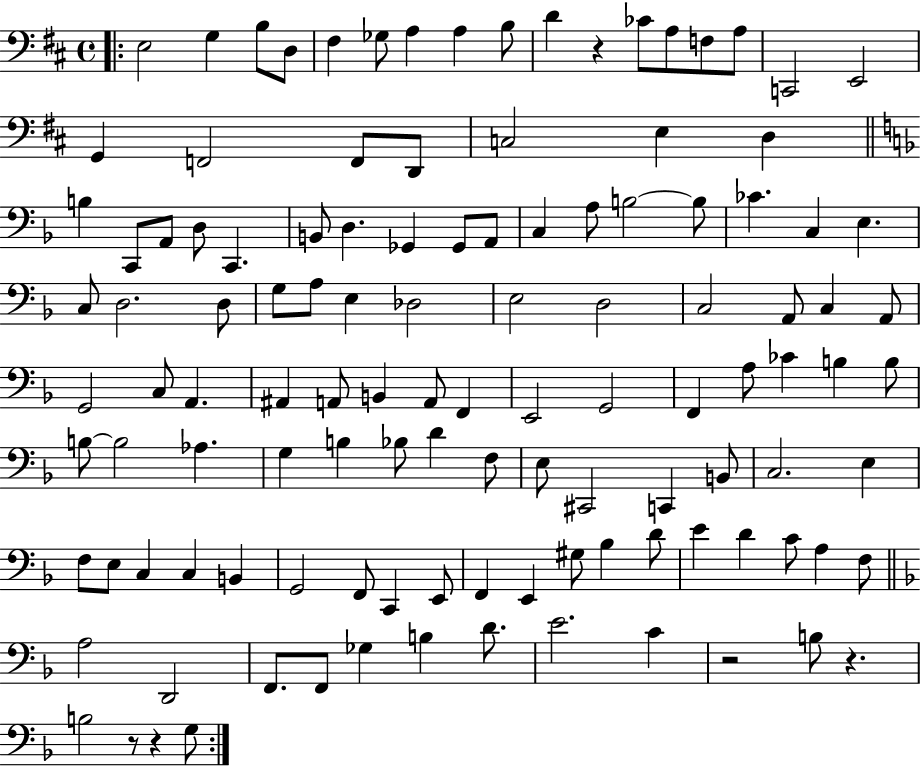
E3/h G3/q B3/e D3/e F#3/q Gb3/e A3/q A3/q B3/e D4/q R/q Cb4/e A3/e F3/e A3/e C2/h E2/h G2/q F2/h F2/e D2/e C3/h E3/q D3/q B3/q C2/e A2/e D3/e C2/q. B2/e D3/q. Gb2/q Gb2/e A2/e C3/q A3/e B3/h B3/e Cb4/q. C3/q E3/q. C3/e D3/h. D3/e G3/e A3/e E3/q Db3/h E3/h D3/h C3/h A2/e C3/q A2/e G2/h C3/e A2/q. A#2/q A2/e B2/q A2/e F2/q E2/h G2/h F2/q A3/e Cb4/q B3/q B3/e B3/e B3/h Ab3/q. G3/q B3/q Bb3/e D4/q F3/e E3/e C#2/h C2/q B2/e C3/h. E3/q F3/e E3/e C3/q C3/q B2/q G2/h F2/e C2/q E2/e F2/q E2/q G#3/e Bb3/q D4/e E4/q D4/q C4/e A3/q F3/e A3/h D2/h F2/e. F2/e Gb3/q B3/q D4/e. E4/h. C4/q R/h B3/e R/q. B3/h R/e R/q G3/e